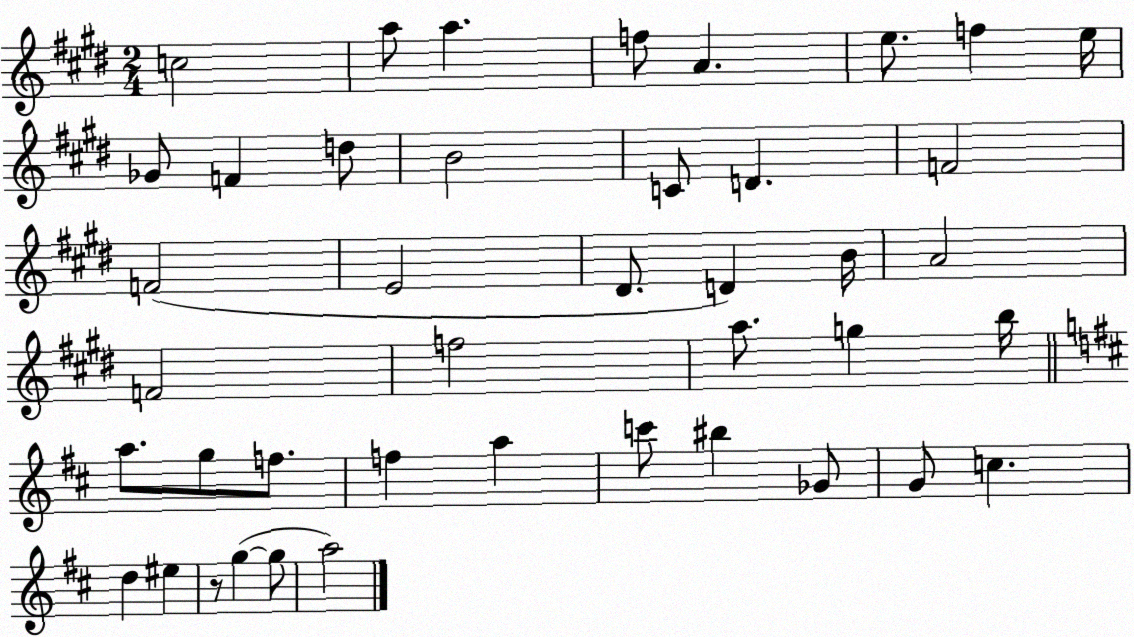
X:1
T:
M:2/4
L:1/8
K:E
=c4 | a a3 | =f A3 | e3/2 =f2 e/2 |
_G =F2 =d | B4 | =C =D3 | =F4 |
(=F4 | E4 | D3/2 =D2) B/2 | A4 |
=F4 | =f4 | a3/2 =g2 b/2 ||
K:D
a3/2 g =f3/2 | =f2 a2 | =c' ^b2 _G | G =c3 |
d2 ^e2 | z (g2- g | a4) |]